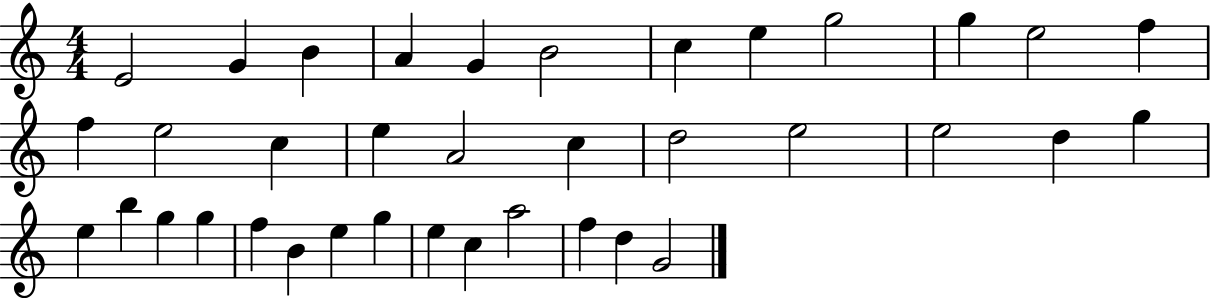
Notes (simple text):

E4/h G4/q B4/q A4/q G4/q B4/h C5/q E5/q G5/h G5/q E5/h F5/q F5/q E5/h C5/q E5/q A4/h C5/q D5/h E5/h E5/h D5/q G5/q E5/q B5/q G5/q G5/q F5/q B4/q E5/q G5/q E5/q C5/q A5/h F5/q D5/q G4/h